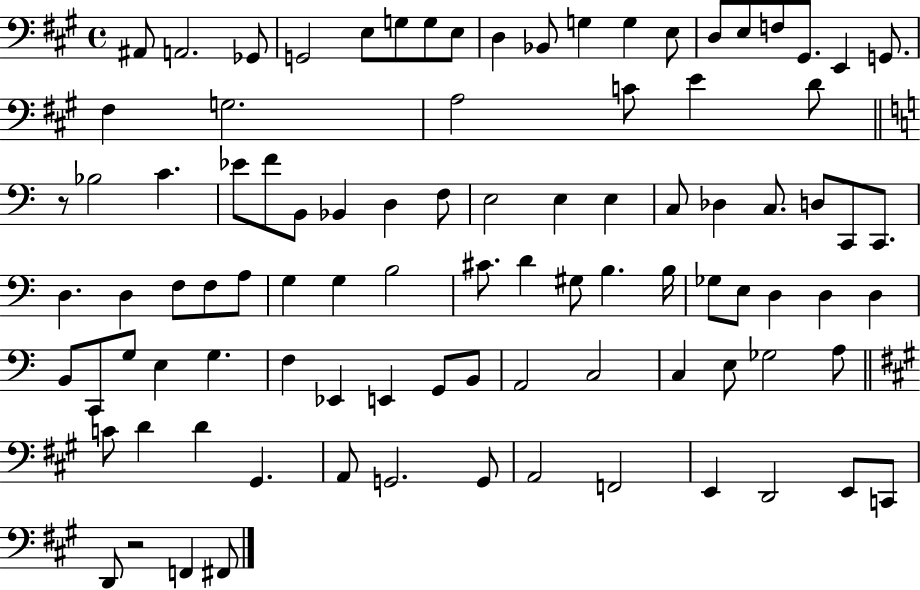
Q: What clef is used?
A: bass